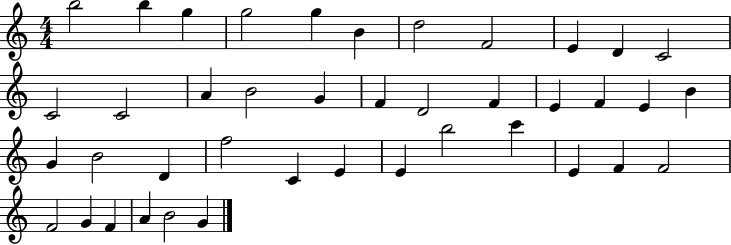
X:1
T:
M:4/4
L:1/8
K:C
b4 b2 g2 | g4 g2 B2 | d4 F4 | E2 D2 C4 |
C4 C4 | A2 B4 G2 | F2 D4 F2 | E2 F2 E2 B2 |
G2 B4 D2 | f4 C2 E2 | E2 b4 c'2 | E2 F2 F4 |
F4 G2 F2 | A2 B4 G2 |]